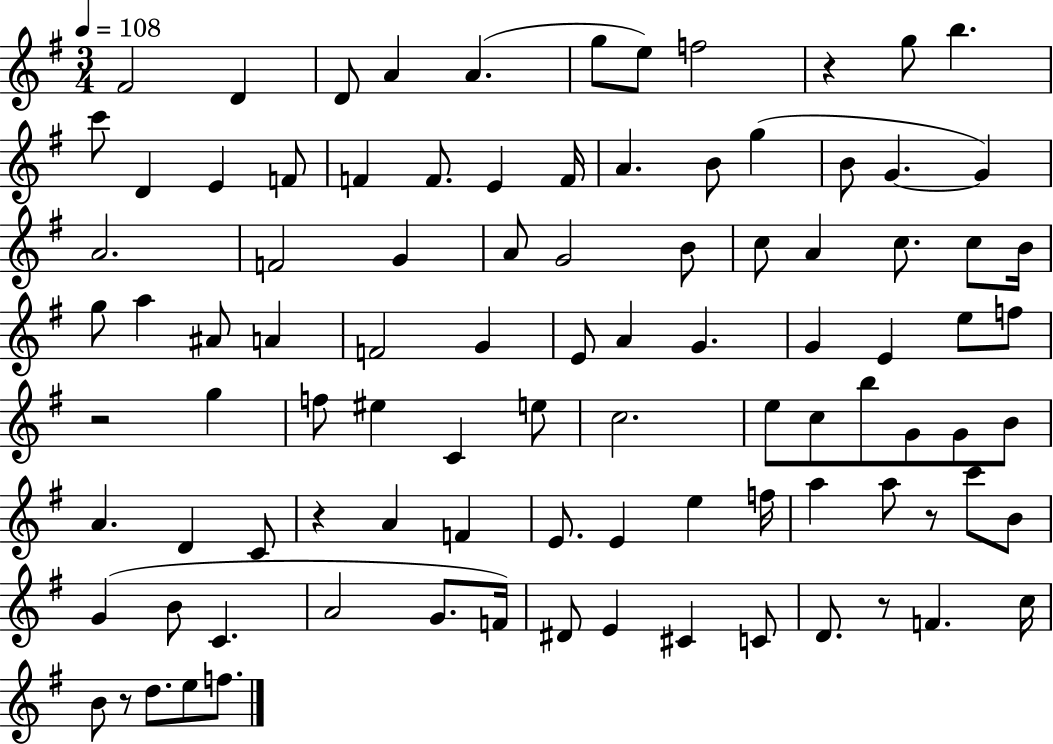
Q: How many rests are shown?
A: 6